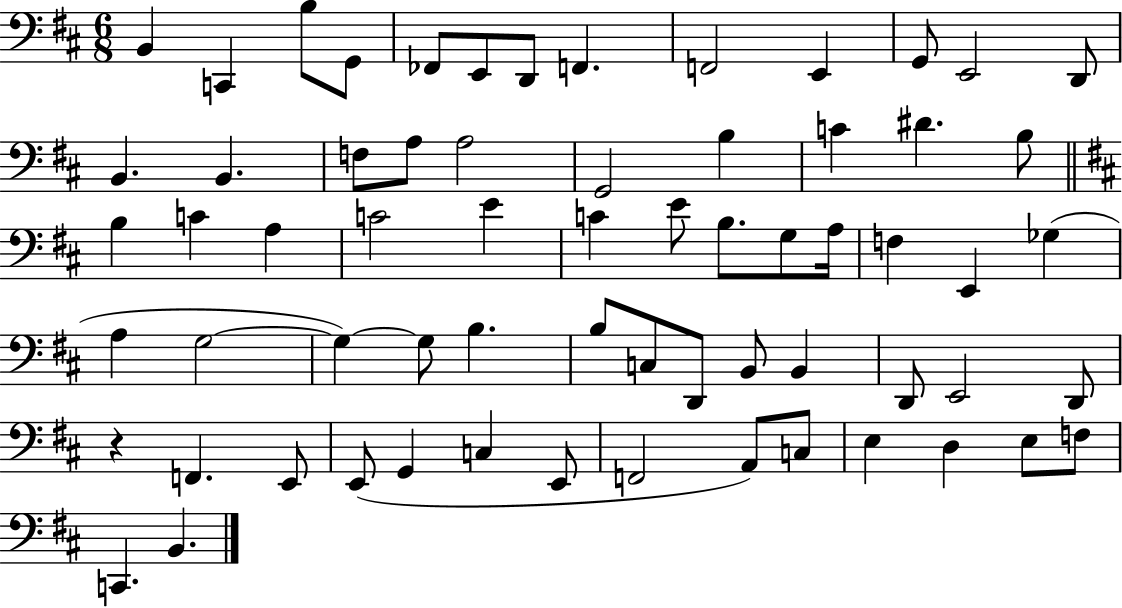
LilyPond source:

{
  \clef bass
  \numericTimeSignature
  \time 6/8
  \key d \major
  b,4 c,4 b8 g,8 | fes,8 e,8 d,8 f,4. | f,2 e,4 | g,8 e,2 d,8 | \break b,4. b,4. | f8 a8 a2 | g,2 b4 | c'4 dis'4. b8 | \break \bar "||" \break \key b \minor b4 c'4 a4 | c'2 e'4 | c'4 e'8 b8. g8 a16 | f4 e,4 ges4( | \break a4 g2~ | g4~) g8 b4. | b8 c8 d,8 b,8 b,4 | d,8 e,2 d,8 | \break r4 f,4. e,8 | e,8( g,4 c4 e,8 | f,2 a,8) c8 | e4 d4 e8 f8 | \break c,4. b,4. | \bar "|."
}